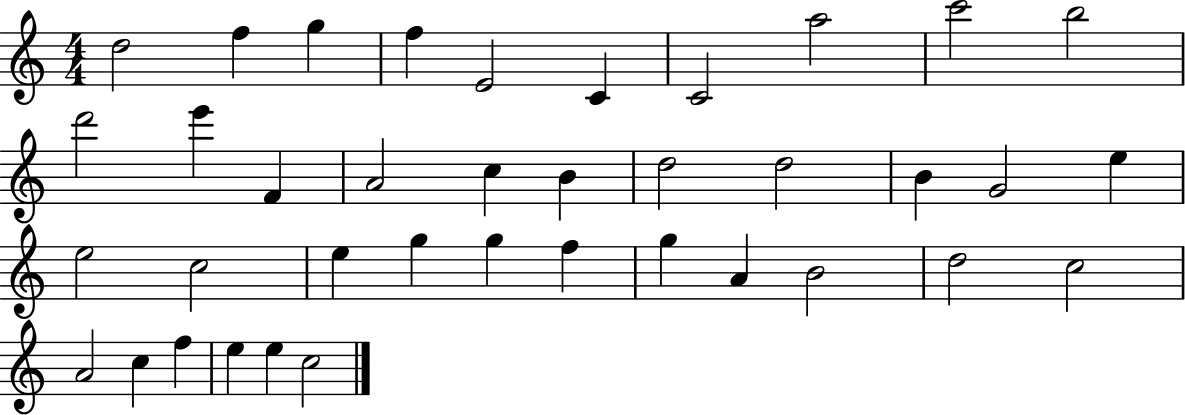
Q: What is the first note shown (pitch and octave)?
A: D5